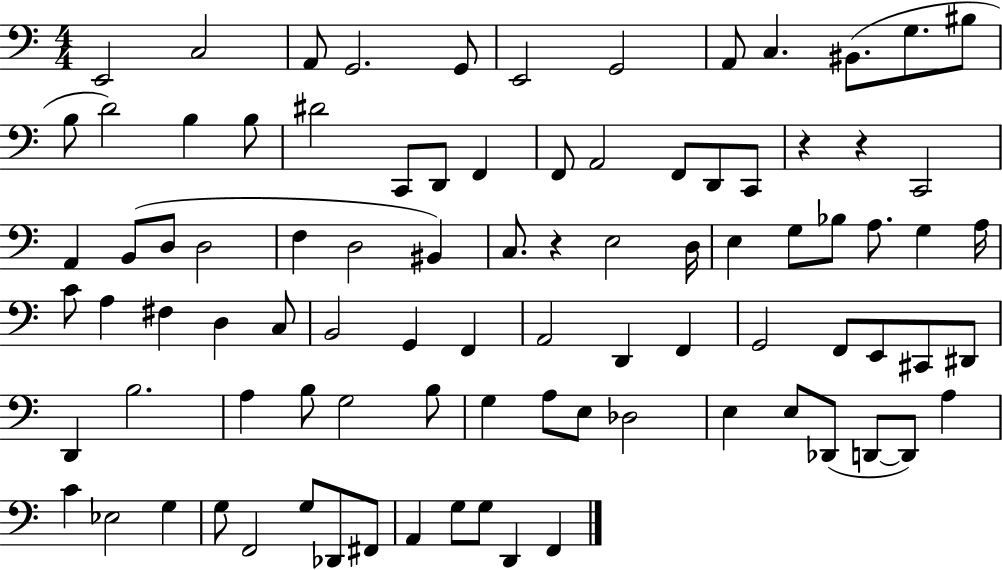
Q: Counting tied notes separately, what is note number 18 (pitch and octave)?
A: C2